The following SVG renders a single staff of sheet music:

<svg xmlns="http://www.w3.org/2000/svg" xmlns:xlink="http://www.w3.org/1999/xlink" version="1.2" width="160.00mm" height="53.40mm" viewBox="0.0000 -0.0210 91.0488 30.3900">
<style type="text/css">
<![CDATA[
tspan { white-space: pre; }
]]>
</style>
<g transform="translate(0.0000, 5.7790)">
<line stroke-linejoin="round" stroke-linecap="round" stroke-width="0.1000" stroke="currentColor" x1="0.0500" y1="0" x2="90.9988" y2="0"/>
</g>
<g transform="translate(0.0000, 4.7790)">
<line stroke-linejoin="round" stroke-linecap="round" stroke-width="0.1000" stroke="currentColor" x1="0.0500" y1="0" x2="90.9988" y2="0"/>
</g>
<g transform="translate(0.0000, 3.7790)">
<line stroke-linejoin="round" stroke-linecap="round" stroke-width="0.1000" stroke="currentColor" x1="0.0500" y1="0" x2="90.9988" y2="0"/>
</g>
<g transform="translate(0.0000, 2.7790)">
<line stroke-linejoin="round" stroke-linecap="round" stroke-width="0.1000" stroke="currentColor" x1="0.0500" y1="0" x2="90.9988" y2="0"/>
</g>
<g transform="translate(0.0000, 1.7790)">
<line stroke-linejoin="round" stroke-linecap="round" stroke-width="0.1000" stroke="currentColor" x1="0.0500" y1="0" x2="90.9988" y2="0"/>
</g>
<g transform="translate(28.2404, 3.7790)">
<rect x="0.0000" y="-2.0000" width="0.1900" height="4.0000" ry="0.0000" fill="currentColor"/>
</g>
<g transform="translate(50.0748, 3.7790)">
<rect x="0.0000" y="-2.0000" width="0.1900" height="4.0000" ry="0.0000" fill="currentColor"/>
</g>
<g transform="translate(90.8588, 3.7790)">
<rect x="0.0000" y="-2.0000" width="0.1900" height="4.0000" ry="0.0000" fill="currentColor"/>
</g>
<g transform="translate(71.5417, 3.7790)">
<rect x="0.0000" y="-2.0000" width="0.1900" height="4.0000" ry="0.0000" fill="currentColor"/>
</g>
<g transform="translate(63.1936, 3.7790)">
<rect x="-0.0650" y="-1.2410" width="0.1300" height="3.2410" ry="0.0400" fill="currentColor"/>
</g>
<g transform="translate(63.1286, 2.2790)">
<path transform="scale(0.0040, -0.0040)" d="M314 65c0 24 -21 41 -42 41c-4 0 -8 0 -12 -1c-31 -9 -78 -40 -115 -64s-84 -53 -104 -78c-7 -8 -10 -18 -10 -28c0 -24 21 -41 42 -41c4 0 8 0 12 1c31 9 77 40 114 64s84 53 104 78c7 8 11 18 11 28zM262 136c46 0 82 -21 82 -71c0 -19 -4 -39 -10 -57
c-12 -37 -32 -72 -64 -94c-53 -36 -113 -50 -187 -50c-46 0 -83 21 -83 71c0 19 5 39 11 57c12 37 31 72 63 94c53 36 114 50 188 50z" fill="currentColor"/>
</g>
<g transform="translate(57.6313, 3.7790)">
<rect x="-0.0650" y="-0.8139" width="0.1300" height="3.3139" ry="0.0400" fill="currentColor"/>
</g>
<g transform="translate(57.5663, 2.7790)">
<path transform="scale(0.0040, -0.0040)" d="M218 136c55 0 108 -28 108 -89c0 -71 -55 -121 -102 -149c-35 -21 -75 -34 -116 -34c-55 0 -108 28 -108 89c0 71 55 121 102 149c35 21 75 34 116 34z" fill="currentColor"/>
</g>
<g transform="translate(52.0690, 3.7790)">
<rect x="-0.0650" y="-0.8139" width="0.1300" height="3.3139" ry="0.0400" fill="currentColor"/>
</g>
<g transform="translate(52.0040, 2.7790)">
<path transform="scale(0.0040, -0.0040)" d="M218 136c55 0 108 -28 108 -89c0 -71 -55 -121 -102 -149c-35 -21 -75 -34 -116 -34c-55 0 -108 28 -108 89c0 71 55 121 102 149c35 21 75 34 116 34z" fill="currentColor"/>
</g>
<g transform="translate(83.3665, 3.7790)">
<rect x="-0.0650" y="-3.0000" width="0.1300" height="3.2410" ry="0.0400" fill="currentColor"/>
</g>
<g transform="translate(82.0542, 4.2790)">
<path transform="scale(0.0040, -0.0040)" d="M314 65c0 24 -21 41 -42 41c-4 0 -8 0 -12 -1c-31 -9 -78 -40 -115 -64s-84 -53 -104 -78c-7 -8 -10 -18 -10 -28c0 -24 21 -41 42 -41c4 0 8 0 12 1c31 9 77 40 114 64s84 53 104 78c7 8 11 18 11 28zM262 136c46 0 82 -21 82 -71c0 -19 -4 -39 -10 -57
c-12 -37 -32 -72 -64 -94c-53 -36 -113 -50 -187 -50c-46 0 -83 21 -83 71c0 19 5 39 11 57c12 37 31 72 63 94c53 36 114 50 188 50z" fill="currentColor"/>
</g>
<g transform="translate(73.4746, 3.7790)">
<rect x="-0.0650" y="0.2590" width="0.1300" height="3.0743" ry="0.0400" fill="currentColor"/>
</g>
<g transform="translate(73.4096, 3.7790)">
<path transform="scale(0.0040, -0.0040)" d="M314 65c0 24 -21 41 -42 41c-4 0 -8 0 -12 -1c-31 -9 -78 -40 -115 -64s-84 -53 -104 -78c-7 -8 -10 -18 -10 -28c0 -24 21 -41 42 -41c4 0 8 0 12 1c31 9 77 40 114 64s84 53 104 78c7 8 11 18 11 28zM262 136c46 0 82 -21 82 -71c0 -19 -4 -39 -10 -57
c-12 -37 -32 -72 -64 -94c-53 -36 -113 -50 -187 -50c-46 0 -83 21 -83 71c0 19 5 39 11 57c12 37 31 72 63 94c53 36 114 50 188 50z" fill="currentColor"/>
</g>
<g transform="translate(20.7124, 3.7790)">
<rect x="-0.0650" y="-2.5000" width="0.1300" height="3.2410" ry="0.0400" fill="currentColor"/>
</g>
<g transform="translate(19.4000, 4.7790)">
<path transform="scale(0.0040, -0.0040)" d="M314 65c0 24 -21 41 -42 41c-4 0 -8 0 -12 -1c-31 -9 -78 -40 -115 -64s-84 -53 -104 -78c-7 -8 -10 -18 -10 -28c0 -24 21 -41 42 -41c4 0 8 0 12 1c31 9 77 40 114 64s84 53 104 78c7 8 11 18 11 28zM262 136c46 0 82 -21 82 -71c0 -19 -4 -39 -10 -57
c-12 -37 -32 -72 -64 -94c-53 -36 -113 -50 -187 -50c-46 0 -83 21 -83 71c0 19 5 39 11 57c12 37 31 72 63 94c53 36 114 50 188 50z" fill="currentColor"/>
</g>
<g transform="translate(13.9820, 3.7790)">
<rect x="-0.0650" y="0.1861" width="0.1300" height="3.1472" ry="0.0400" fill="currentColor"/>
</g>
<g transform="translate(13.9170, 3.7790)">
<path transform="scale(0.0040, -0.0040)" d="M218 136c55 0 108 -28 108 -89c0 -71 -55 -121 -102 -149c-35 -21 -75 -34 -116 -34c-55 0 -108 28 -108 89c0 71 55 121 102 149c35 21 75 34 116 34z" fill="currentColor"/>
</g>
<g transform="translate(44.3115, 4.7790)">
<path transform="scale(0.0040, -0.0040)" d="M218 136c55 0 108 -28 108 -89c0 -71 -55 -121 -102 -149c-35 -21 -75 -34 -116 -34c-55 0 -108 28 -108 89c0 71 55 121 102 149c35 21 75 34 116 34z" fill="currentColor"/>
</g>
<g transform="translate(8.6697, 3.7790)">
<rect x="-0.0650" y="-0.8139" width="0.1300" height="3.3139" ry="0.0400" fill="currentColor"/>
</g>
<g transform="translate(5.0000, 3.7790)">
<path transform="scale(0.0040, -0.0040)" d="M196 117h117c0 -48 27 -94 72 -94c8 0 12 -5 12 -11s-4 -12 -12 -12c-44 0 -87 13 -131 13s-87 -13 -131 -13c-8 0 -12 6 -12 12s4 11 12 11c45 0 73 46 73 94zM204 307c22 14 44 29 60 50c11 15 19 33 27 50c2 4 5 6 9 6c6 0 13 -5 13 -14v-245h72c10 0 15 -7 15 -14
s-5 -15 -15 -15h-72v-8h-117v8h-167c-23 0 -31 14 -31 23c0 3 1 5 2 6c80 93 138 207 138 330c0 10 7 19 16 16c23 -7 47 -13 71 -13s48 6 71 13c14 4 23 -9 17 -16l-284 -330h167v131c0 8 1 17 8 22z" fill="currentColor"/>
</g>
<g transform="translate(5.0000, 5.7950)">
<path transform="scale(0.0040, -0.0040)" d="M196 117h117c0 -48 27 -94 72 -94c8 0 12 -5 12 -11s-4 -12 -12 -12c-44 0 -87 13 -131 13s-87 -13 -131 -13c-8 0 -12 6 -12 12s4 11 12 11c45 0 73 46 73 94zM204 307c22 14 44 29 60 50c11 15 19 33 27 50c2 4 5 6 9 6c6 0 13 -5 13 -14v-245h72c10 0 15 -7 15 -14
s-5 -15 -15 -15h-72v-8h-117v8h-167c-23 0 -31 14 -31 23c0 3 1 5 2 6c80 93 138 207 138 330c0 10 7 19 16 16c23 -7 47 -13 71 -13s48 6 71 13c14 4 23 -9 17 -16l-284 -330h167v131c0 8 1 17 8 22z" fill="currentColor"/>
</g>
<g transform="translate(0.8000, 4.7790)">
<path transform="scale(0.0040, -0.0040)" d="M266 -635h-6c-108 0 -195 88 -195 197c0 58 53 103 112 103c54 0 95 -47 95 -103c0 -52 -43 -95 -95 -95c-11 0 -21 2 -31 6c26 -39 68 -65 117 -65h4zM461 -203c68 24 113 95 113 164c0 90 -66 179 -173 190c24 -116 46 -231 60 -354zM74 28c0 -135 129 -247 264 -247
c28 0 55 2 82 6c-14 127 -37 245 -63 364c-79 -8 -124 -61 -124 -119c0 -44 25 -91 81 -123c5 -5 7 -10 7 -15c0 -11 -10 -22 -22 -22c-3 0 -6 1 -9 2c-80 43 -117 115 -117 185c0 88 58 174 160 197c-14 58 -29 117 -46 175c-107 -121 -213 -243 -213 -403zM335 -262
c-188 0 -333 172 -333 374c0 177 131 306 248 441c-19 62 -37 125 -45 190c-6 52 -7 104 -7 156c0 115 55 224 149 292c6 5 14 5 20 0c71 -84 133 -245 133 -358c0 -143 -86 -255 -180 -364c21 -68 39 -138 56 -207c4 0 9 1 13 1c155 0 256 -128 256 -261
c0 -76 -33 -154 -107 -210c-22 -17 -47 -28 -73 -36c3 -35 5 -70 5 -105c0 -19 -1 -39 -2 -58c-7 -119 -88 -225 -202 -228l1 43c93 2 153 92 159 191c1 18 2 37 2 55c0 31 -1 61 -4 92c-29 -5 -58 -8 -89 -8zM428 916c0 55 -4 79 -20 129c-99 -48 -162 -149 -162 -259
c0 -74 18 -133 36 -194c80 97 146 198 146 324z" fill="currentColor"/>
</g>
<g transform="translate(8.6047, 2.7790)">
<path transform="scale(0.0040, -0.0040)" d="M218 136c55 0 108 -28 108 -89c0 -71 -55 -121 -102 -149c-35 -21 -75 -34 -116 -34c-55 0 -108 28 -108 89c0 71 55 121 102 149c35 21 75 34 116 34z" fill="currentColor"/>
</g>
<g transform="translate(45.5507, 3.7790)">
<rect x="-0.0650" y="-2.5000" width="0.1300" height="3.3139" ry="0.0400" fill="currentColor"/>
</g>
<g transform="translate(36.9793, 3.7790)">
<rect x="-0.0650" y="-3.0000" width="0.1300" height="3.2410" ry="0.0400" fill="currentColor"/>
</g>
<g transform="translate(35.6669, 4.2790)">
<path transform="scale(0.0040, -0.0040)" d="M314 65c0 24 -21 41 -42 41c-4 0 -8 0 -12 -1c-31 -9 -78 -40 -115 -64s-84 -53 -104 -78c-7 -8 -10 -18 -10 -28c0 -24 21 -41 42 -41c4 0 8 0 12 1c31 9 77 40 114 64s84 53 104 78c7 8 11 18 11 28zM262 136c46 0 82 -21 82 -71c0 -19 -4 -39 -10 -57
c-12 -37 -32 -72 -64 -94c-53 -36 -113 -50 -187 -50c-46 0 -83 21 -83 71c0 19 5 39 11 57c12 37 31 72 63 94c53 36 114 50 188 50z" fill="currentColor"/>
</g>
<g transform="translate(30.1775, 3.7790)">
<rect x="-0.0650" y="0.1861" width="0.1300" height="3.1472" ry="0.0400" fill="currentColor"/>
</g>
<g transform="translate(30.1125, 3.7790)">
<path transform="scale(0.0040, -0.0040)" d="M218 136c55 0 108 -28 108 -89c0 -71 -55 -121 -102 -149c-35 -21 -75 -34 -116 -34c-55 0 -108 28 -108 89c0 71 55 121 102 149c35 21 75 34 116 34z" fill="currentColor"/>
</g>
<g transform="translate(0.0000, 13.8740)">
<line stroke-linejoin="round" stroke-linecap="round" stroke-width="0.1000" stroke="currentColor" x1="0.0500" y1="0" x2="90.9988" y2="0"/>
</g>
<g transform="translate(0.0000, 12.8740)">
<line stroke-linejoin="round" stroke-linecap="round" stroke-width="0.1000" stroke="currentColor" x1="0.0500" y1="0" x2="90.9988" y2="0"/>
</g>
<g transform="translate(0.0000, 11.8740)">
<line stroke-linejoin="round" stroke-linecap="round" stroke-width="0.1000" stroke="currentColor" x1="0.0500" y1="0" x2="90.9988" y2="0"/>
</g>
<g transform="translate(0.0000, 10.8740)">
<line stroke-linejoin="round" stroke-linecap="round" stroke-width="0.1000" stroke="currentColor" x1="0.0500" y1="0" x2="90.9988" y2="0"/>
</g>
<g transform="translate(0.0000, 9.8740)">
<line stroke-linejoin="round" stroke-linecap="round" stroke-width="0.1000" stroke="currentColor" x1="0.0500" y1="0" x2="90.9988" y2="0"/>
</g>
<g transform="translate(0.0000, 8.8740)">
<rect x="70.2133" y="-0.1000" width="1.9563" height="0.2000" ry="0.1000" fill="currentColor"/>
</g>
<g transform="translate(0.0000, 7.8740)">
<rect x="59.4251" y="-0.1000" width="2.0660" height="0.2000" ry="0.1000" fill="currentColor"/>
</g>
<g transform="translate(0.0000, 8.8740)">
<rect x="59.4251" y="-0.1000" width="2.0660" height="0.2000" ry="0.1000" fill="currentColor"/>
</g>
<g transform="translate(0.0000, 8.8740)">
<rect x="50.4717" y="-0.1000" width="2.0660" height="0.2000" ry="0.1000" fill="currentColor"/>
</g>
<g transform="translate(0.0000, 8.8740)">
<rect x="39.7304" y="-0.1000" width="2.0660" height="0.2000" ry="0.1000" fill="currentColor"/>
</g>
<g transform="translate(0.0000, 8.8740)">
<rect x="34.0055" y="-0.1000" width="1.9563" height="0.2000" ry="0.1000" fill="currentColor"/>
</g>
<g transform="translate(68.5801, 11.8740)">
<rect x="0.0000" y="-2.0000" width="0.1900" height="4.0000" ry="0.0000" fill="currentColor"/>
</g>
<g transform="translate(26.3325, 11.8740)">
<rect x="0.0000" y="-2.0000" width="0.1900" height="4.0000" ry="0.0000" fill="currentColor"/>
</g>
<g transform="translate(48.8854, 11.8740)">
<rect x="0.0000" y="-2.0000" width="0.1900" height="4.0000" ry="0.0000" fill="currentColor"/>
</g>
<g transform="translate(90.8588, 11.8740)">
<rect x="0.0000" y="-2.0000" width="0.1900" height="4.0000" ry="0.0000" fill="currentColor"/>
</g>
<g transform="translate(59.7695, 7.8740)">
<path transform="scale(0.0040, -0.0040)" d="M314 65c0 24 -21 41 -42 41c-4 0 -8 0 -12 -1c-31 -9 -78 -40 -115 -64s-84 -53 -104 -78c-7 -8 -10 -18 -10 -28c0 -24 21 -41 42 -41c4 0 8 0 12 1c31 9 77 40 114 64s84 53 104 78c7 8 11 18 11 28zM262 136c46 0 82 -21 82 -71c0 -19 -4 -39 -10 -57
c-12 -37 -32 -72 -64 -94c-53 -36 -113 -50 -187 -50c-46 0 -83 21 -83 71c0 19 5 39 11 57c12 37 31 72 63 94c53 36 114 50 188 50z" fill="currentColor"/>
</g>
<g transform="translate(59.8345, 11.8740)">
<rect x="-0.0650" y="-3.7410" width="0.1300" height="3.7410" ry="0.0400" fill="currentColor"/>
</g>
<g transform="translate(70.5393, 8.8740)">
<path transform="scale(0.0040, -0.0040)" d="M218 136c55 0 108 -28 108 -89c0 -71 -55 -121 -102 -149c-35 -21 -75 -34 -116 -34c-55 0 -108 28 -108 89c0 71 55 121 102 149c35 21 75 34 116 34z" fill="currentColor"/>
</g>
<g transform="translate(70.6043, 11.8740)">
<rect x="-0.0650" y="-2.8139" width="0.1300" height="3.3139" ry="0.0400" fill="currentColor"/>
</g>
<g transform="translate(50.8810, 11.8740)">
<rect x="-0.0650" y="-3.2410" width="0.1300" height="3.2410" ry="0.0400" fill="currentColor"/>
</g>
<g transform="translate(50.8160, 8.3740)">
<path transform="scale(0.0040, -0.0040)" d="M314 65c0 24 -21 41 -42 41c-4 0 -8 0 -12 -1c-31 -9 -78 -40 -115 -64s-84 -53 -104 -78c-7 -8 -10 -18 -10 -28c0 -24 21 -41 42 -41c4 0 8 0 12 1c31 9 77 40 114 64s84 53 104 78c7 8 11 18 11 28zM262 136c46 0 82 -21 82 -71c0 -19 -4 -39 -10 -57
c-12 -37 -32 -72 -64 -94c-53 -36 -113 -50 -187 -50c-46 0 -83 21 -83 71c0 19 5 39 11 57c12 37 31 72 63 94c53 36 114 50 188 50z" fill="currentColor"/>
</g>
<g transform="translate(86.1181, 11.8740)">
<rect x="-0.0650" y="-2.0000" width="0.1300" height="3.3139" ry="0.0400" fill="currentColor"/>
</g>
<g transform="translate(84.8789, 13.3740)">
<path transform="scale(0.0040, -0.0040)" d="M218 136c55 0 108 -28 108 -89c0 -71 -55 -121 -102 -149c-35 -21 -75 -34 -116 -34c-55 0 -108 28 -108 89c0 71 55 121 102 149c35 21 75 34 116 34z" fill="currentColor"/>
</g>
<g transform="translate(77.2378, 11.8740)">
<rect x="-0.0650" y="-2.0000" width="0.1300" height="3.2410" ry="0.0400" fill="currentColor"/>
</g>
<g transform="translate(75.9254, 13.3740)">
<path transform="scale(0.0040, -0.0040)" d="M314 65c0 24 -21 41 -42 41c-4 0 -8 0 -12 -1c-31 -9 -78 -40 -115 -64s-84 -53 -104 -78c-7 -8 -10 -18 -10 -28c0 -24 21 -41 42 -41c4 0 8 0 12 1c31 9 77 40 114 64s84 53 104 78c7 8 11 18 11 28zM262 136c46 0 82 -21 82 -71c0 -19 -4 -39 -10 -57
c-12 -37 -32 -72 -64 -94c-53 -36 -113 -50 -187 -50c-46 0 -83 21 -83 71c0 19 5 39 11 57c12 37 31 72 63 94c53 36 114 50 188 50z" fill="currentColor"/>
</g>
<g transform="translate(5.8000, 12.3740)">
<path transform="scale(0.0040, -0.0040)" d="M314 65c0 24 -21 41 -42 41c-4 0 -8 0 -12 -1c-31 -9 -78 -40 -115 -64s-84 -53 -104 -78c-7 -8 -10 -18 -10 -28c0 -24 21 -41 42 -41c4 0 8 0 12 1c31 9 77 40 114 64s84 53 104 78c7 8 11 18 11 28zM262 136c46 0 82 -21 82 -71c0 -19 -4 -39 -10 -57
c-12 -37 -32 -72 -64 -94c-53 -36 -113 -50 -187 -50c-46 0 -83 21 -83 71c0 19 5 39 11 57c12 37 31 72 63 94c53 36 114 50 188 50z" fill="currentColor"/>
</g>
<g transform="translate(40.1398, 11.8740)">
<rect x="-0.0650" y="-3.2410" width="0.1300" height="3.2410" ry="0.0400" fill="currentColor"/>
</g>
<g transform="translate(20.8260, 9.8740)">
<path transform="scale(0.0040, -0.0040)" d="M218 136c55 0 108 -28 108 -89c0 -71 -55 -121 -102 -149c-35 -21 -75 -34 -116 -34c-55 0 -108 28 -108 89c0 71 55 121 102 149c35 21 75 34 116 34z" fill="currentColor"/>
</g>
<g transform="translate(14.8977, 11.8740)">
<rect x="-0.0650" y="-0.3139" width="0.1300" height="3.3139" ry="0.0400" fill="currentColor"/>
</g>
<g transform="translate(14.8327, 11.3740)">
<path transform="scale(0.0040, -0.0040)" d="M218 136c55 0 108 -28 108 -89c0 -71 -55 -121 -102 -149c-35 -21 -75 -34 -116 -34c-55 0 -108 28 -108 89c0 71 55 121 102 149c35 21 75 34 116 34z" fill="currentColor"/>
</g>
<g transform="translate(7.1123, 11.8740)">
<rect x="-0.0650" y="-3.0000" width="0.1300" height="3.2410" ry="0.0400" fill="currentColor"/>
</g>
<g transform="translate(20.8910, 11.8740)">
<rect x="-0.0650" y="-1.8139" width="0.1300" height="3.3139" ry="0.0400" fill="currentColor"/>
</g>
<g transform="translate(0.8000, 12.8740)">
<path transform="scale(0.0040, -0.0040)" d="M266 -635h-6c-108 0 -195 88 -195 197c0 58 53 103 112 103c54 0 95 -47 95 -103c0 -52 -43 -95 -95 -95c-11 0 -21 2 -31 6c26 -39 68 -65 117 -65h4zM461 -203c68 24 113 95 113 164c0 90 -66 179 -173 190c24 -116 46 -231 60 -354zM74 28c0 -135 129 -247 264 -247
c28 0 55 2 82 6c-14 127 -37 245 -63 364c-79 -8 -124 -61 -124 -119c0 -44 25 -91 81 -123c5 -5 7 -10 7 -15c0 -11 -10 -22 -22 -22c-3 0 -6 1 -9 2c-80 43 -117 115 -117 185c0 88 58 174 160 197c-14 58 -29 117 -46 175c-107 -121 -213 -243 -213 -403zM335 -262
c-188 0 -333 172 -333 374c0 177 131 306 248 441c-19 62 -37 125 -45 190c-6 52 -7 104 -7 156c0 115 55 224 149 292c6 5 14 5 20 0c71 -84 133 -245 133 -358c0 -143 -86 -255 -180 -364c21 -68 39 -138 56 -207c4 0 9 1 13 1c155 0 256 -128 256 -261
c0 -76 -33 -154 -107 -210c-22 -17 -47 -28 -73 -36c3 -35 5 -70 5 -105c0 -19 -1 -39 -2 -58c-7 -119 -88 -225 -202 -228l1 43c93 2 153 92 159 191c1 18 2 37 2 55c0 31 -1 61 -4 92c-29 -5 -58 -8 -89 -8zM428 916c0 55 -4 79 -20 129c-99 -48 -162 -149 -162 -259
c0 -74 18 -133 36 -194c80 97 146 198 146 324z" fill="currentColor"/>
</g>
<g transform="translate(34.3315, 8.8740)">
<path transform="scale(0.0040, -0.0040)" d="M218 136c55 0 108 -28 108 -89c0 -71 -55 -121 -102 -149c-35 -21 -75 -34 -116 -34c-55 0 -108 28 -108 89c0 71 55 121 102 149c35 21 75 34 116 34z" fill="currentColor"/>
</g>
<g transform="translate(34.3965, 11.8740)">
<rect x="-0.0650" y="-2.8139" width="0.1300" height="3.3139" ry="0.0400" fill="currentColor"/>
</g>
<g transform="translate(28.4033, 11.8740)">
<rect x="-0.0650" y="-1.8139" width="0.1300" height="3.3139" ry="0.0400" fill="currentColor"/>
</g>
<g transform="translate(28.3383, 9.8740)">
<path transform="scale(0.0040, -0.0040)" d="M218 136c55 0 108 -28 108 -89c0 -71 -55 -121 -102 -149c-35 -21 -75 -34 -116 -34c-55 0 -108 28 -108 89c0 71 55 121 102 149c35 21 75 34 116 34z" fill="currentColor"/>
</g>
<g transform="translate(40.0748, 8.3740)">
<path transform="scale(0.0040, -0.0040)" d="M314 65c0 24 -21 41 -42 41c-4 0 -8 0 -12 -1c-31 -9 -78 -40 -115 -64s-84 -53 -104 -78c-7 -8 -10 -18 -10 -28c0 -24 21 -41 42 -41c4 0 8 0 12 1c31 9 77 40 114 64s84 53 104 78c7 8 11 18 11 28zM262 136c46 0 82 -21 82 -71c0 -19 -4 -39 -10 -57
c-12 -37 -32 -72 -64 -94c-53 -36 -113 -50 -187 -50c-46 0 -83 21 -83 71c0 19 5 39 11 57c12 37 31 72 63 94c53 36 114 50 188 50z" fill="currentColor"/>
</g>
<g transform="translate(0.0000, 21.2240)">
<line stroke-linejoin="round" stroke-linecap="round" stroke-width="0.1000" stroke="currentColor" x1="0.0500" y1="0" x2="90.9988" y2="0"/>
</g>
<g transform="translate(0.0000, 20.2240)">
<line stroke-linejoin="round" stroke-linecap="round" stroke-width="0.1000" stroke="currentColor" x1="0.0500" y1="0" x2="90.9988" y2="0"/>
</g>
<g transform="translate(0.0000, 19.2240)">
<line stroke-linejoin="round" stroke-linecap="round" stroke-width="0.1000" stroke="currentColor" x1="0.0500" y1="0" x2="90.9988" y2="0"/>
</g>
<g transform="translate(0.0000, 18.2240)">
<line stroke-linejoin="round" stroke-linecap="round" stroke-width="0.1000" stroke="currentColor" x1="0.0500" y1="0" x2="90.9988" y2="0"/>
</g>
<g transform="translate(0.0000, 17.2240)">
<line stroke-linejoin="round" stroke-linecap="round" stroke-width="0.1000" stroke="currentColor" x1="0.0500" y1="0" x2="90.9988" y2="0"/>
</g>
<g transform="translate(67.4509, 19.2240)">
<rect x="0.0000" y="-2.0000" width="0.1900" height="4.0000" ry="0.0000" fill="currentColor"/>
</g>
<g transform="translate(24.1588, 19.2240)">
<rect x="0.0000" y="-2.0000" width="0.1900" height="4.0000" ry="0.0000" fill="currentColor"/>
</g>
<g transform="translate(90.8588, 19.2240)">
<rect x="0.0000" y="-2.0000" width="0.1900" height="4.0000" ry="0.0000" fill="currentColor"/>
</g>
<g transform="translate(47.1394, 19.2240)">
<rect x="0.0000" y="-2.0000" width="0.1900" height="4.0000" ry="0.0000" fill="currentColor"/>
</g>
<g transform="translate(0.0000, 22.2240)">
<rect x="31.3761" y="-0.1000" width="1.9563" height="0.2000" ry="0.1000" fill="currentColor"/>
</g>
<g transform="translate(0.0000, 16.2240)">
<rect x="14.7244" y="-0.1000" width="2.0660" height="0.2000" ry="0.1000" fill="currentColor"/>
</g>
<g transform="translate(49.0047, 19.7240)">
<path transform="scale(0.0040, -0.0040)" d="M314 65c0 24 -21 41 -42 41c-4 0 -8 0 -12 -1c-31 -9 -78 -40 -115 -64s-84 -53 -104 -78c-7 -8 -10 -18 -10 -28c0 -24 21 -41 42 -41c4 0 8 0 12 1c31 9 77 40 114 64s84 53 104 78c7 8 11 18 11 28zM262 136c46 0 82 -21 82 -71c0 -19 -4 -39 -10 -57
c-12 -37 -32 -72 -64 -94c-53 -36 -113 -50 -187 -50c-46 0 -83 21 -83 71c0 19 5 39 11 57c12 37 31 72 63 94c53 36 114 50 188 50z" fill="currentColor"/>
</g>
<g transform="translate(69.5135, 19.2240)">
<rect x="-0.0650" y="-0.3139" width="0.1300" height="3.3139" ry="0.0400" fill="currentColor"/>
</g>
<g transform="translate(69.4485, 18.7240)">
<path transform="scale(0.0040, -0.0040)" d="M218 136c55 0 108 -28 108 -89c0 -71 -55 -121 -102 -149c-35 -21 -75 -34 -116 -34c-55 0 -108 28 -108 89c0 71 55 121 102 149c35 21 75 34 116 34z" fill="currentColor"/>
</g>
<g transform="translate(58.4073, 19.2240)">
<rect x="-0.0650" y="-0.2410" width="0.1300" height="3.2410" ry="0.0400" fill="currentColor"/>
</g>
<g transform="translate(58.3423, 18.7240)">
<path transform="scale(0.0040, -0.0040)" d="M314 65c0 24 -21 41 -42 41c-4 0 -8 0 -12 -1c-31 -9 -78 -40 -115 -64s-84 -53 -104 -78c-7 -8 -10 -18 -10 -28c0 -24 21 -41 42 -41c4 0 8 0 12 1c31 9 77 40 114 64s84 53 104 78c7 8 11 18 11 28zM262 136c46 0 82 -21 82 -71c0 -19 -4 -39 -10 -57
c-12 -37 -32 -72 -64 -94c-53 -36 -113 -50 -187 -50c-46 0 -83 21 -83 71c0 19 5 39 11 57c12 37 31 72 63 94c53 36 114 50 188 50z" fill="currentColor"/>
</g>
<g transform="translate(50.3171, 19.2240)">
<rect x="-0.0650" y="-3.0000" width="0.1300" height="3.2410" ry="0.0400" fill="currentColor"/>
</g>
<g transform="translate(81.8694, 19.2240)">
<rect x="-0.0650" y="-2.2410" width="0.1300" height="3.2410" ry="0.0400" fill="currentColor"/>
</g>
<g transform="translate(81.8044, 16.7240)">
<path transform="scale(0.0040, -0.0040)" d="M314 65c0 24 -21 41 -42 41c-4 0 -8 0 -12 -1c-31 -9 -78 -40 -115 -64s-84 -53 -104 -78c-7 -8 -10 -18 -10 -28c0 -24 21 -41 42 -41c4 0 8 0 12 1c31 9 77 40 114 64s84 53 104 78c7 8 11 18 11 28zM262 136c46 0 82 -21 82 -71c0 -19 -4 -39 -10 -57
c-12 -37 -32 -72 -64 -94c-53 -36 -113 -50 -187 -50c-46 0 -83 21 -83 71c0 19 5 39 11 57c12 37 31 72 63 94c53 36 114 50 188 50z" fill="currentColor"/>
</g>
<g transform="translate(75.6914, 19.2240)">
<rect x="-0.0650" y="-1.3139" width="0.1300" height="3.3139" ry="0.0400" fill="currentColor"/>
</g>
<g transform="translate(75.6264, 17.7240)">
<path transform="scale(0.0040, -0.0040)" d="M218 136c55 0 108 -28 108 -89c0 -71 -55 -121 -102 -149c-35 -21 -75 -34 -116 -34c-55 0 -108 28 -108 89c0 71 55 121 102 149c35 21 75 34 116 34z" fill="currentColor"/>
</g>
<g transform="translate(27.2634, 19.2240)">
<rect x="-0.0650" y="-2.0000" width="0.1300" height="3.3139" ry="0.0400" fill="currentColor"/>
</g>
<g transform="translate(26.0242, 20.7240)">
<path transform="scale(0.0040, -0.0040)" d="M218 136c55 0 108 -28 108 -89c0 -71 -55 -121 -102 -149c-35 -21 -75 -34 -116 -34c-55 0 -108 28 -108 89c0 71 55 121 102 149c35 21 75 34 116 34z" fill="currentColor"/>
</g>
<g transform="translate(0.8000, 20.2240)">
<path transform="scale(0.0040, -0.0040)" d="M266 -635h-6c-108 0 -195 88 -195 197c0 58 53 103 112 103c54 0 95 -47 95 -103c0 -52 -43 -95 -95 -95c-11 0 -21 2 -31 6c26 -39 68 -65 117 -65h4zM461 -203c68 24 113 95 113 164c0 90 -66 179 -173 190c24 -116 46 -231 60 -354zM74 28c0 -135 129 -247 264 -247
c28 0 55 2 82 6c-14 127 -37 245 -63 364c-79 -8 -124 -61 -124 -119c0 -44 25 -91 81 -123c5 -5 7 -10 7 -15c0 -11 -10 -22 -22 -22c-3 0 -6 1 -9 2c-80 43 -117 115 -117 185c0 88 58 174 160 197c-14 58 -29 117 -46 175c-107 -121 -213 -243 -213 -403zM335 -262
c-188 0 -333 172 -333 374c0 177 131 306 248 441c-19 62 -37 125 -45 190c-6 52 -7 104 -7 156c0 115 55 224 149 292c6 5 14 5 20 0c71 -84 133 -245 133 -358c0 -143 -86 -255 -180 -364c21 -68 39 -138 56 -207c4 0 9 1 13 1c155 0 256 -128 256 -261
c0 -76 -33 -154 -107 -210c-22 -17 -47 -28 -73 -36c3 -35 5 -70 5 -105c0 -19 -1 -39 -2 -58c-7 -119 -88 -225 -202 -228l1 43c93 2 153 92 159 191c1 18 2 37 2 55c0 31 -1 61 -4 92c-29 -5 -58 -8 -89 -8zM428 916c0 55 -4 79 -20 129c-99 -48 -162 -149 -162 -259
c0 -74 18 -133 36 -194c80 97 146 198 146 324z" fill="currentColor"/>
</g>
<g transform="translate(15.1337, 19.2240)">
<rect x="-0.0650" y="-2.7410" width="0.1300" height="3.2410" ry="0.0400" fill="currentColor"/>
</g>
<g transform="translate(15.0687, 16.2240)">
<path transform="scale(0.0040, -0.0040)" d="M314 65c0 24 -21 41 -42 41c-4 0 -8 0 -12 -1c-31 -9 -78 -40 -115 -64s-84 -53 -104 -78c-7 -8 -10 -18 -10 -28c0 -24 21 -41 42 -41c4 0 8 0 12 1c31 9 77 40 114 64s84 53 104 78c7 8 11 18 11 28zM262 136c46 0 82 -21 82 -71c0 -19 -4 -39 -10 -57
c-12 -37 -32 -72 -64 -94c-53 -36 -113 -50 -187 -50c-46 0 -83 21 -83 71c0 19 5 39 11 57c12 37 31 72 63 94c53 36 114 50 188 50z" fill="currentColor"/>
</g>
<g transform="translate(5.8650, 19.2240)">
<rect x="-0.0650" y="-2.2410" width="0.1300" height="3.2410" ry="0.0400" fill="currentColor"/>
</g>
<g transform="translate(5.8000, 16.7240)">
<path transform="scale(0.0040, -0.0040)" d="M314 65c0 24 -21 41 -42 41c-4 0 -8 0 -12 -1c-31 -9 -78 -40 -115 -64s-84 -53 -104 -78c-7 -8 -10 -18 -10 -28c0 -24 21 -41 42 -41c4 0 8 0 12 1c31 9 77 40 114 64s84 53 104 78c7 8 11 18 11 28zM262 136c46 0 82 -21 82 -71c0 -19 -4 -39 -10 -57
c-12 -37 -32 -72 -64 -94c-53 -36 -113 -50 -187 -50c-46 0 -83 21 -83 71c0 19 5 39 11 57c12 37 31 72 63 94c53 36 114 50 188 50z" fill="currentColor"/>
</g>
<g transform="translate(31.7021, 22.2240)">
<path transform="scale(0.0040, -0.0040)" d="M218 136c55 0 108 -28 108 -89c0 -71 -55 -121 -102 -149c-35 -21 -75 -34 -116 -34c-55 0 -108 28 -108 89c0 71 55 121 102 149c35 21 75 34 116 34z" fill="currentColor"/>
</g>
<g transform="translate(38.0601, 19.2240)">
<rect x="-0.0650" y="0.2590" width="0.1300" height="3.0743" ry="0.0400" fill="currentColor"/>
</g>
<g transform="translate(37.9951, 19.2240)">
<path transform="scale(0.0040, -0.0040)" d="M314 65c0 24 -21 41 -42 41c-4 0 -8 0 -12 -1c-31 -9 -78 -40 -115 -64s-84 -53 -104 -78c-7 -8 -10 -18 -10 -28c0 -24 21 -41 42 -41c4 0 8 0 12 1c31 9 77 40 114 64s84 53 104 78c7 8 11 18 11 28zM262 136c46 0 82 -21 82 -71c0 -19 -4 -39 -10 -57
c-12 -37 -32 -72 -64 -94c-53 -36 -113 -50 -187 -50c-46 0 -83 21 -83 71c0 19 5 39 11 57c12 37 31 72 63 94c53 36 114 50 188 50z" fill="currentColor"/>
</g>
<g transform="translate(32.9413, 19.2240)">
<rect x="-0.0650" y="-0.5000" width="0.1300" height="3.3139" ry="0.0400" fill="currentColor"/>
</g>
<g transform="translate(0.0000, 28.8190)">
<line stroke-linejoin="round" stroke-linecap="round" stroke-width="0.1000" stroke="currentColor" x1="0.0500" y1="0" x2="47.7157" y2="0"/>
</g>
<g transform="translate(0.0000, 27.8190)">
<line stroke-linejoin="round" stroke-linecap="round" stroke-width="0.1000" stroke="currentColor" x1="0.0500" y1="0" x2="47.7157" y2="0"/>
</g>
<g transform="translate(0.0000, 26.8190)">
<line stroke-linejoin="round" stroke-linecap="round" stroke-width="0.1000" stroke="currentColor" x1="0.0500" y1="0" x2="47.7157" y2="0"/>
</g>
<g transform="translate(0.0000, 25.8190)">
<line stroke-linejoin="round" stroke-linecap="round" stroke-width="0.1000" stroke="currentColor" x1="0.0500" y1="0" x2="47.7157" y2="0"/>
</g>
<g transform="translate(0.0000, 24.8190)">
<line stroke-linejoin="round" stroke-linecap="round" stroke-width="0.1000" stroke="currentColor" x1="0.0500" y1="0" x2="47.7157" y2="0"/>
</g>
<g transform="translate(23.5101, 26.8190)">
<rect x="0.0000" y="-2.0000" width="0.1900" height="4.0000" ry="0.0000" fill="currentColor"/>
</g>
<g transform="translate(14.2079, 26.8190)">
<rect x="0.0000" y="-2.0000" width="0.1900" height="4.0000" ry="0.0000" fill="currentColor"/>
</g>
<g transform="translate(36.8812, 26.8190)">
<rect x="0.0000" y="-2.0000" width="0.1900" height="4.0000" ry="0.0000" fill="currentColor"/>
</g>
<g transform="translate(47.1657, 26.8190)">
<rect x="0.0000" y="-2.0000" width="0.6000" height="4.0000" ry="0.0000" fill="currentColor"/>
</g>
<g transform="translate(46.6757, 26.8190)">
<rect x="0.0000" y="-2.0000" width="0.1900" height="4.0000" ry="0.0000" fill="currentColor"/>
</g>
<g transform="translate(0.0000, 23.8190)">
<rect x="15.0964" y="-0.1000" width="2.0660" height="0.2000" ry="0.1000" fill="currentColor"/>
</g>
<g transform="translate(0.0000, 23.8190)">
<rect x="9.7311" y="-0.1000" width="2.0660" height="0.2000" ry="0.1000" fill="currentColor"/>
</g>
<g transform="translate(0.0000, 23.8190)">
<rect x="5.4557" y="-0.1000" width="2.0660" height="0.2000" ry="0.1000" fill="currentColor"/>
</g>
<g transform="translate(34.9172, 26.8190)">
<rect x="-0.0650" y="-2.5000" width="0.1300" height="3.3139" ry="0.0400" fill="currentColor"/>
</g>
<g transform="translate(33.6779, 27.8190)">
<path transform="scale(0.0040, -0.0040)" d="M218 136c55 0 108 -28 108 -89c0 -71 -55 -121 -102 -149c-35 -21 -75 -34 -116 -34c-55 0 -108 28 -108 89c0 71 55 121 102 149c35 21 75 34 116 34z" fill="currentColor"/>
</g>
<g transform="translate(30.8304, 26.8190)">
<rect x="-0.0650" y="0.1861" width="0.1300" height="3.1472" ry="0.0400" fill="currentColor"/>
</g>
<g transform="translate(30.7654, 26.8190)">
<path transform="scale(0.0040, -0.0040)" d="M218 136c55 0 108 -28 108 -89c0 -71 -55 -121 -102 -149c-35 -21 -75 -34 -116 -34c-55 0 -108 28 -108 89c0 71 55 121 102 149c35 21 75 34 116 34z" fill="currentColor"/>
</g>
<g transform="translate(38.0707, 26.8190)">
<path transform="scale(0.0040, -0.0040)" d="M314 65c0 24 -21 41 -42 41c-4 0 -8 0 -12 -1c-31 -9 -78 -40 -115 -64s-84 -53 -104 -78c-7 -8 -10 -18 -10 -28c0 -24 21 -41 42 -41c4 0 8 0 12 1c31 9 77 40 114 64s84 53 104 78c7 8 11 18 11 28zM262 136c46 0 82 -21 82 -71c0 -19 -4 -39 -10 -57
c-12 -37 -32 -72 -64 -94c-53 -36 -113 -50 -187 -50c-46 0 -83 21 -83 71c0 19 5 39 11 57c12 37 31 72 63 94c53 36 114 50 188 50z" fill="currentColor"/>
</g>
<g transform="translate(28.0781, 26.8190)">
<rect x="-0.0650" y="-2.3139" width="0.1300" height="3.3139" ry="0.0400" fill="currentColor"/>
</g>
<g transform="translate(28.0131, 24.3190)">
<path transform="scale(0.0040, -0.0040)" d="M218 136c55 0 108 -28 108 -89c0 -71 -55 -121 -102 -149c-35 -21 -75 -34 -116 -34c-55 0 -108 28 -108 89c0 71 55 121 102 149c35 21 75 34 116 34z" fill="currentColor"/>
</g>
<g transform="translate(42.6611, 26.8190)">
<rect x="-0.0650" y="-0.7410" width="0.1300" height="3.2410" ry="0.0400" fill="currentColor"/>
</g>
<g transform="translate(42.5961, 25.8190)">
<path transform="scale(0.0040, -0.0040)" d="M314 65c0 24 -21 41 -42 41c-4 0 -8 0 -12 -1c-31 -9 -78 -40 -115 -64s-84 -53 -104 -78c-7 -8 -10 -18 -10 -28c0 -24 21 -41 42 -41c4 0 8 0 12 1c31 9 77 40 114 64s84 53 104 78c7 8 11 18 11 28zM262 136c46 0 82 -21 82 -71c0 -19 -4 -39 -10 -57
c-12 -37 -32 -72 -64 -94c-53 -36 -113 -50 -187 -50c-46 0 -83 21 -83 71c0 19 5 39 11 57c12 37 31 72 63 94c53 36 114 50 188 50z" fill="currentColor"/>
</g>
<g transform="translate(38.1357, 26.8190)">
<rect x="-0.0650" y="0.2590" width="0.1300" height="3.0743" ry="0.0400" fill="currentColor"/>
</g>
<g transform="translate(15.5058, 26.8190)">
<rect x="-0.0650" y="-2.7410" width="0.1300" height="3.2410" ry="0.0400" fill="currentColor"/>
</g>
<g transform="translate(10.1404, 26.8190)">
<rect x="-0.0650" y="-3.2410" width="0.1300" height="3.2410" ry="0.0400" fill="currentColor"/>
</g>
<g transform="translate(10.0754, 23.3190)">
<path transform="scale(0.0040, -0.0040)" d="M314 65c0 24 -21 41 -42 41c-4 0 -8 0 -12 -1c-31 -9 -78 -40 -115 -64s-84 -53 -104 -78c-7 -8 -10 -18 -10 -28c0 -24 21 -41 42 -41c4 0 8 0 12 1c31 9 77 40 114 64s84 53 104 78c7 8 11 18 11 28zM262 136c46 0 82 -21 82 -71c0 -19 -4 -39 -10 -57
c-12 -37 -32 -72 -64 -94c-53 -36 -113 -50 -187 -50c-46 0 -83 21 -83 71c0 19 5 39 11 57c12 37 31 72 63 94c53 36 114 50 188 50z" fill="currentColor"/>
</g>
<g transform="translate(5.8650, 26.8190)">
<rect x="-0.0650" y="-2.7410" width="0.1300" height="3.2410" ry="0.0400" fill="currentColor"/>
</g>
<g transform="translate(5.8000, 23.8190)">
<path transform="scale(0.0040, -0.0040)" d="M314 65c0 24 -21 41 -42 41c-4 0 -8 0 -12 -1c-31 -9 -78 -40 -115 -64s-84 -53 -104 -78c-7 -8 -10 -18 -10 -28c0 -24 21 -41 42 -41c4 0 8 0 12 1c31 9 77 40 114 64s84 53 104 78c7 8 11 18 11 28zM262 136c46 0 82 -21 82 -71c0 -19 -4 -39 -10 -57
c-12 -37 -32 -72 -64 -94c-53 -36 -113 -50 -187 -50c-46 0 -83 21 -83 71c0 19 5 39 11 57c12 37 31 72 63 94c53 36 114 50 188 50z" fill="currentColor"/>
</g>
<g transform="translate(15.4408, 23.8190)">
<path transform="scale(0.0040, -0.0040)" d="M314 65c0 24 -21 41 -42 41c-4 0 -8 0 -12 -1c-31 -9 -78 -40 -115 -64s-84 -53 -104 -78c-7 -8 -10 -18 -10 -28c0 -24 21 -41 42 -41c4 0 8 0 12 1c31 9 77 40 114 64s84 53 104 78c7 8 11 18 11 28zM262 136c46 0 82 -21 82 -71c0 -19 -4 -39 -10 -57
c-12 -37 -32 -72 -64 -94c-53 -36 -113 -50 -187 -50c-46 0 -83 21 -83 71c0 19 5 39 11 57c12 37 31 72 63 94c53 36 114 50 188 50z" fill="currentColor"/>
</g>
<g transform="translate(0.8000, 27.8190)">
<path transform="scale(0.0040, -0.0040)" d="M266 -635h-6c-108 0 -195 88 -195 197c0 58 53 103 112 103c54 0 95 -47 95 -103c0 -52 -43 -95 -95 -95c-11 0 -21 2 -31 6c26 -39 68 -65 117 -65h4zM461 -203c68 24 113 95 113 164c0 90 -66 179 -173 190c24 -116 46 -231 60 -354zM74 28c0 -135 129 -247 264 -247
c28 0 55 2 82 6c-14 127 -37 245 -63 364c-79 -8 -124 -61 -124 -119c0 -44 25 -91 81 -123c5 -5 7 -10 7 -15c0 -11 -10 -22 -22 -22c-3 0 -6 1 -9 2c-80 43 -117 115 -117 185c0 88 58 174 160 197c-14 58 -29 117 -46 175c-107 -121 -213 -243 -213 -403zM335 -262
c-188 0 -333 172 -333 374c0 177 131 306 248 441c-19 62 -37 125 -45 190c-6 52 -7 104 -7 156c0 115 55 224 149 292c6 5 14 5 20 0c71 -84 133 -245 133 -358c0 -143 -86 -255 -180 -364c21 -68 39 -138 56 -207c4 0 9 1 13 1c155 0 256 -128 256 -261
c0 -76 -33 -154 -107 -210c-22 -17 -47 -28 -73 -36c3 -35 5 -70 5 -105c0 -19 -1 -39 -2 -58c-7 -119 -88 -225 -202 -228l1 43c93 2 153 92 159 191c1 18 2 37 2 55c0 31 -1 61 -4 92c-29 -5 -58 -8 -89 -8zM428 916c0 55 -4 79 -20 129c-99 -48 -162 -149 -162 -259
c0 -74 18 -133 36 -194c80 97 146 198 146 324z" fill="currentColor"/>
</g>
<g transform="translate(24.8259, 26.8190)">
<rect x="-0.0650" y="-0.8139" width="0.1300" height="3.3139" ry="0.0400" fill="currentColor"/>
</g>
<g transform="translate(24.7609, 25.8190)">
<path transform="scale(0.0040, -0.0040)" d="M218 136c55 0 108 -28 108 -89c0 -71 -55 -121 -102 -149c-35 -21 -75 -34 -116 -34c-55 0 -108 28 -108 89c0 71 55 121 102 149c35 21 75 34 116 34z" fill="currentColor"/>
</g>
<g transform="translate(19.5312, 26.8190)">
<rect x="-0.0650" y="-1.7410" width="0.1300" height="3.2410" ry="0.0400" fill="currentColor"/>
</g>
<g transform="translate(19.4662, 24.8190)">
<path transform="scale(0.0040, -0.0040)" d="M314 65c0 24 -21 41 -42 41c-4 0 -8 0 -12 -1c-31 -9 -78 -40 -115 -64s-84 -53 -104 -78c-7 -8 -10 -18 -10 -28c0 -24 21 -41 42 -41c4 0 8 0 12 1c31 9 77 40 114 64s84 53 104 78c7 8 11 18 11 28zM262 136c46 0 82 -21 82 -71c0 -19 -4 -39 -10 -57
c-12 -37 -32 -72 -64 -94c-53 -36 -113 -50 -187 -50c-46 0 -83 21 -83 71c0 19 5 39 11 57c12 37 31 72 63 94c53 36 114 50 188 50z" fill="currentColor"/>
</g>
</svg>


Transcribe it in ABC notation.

X:1
T:
M:4/4
L:1/8
K:C
d2 B2 G4 | B2 A4 G2 | d2 d2 e4 | B4 A4 |
A4 c2 f2 | f2 a2 b4 | b4 c'4 | a2 F4 F2 |
g4 a4 | F2 C2 B4 | A4 c4 | c2 e2 g4 |
a4 b4 | a4 f4 | d2 g2 B2 G2 | B4 d4 |]